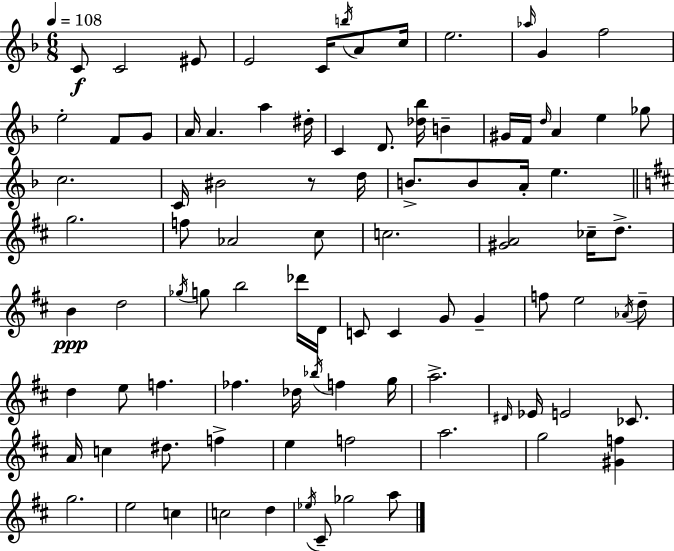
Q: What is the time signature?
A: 6/8